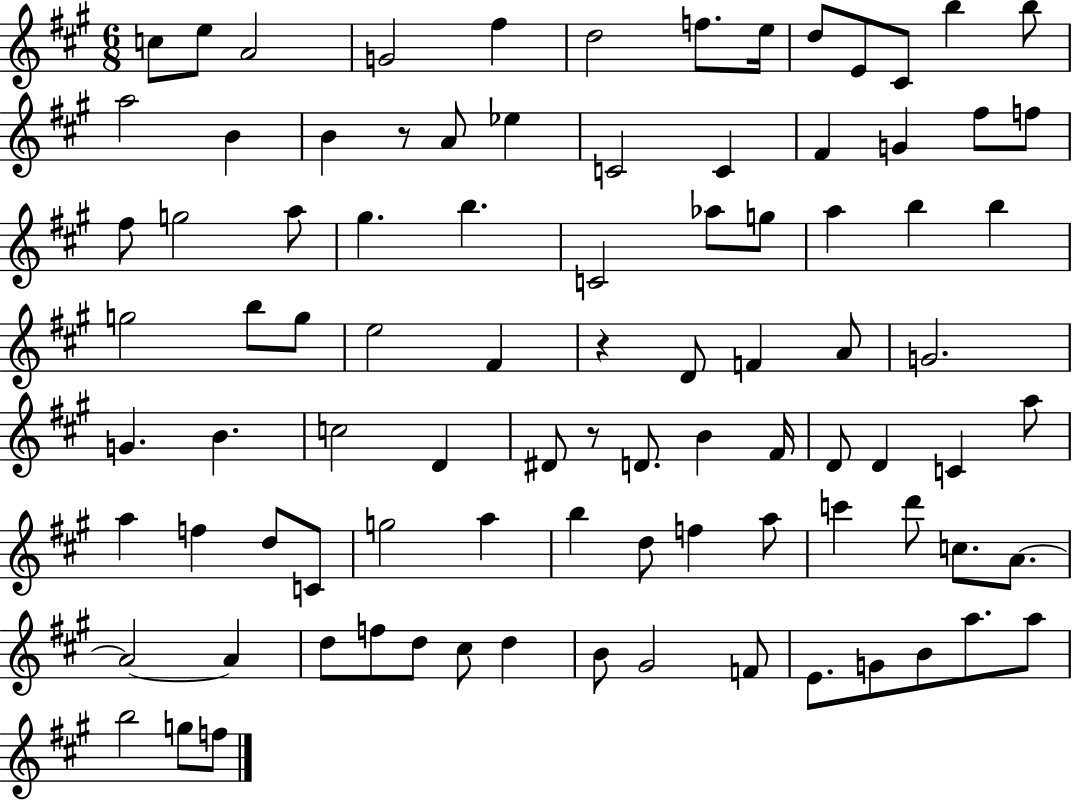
C5/e E5/e A4/h G4/h F#5/q D5/h F5/e. E5/s D5/e E4/e C#4/e B5/q B5/e A5/h B4/q B4/q R/e A4/e Eb5/q C4/h C4/q F#4/q G4/q F#5/e F5/e F#5/e G5/h A5/e G#5/q. B5/q. C4/h Ab5/e G5/e A5/q B5/q B5/q G5/h B5/e G5/e E5/h F#4/q R/q D4/e F4/q A4/e G4/h. G4/q. B4/q. C5/h D4/q D#4/e R/e D4/e. B4/q F#4/s D4/e D4/q C4/q A5/e A5/q F5/q D5/e C4/e G5/h A5/q B5/q D5/e F5/q A5/e C6/q D6/e C5/e. A4/e. A4/h A4/q D5/e F5/e D5/e C#5/e D5/q B4/e G#4/h F4/e E4/e. G4/e B4/e A5/e. A5/e B5/h G5/e F5/e